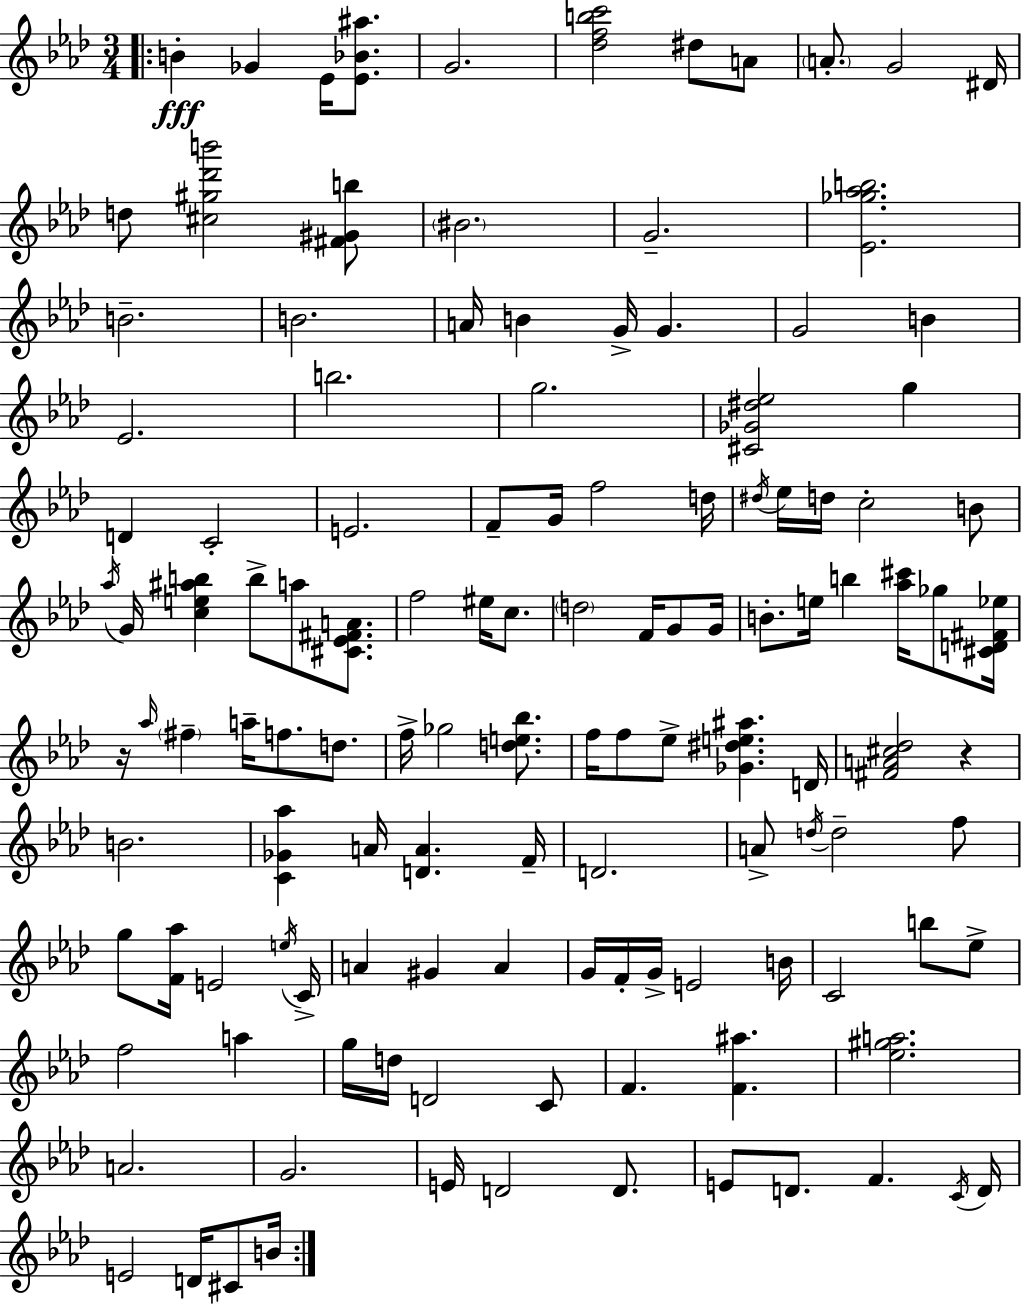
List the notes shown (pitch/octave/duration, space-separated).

B4/q Gb4/q Eb4/s [Eb4,Bb4,A#5]/e. G4/h. [Db5,F5,B5,C6]/h D#5/e A4/e A4/e. G4/h D#4/s D5/e [C#5,G#5,Db6,B6]/h [F#4,G#4,B5]/e B#4/h. G4/h. [Eb4,Gb5,Ab5,B5]/h. B4/h. B4/h. A4/s B4/q G4/s G4/q. G4/h B4/q Eb4/h. B5/h. G5/h. [C#4,Gb4,D#5,Eb5]/h G5/q D4/q C4/h E4/h. F4/e G4/s F5/h D5/s {D#5/s} Eb5/s D5/s C5/h B4/e {Ab5/s} G4/s [C5,E5,A#5,B5]/q B5/e A5/e [C#4,Eb4,F#4,A4]/e. F5/h E#5/s C5/e. D5/h F4/s G4/e G4/s B4/e. E5/s B5/q [Ab5,C#6]/s Gb5/e [C#4,D4,F#4,Eb5]/s R/s {Ab5/s} F#5/q A5/s F5/e. D5/e. F5/s Gb5/h [D5,E5,Bb5]/e. F5/s F5/e Eb5/e [Gb4,D#5,E5,A#5]/q. D4/s [F#4,A4,C#5,Db5]/h R/q B4/h. [C4,Gb4,Ab5]/q A4/s [D4,A4]/q. F4/s D4/h. A4/e {D5/s} D5/h F5/e G5/e [F4,Ab5]/s E4/h {E5/s} C4/s A4/q G#4/q A4/q G4/s F4/s G4/s E4/h B4/s C4/h B5/e Eb5/e F5/h A5/q G5/s D5/s D4/h C4/e F4/q. [F4,A#5]/q. [Eb5,G#5,A5]/h. A4/h. G4/h. E4/s D4/h D4/e. E4/e D4/e. F4/q. {C4/s} D4/s E4/h D4/s C#4/e B4/s